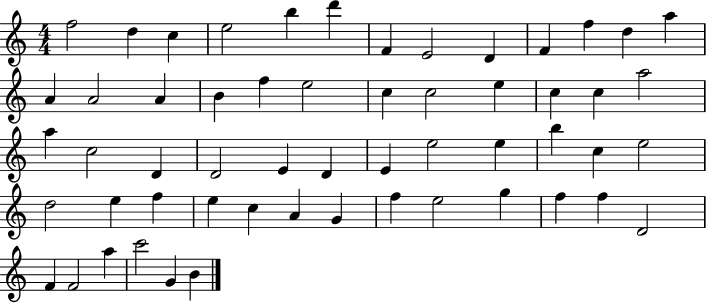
F5/h D5/q C5/q E5/h B5/q D6/q F4/q E4/h D4/q F4/q F5/q D5/q A5/q A4/q A4/h A4/q B4/q F5/q E5/h C5/q C5/h E5/q C5/q C5/q A5/h A5/q C5/h D4/q D4/h E4/q D4/q E4/q E5/h E5/q B5/q C5/q E5/h D5/h E5/q F5/q E5/q C5/q A4/q G4/q F5/q E5/h G5/q F5/q F5/q D4/h F4/q F4/h A5/q C6/h G4/q B4/q